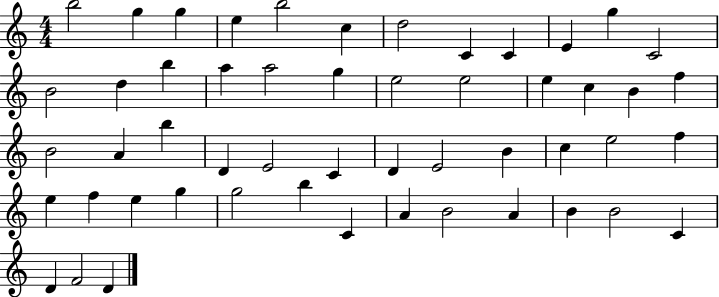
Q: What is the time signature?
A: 4/4